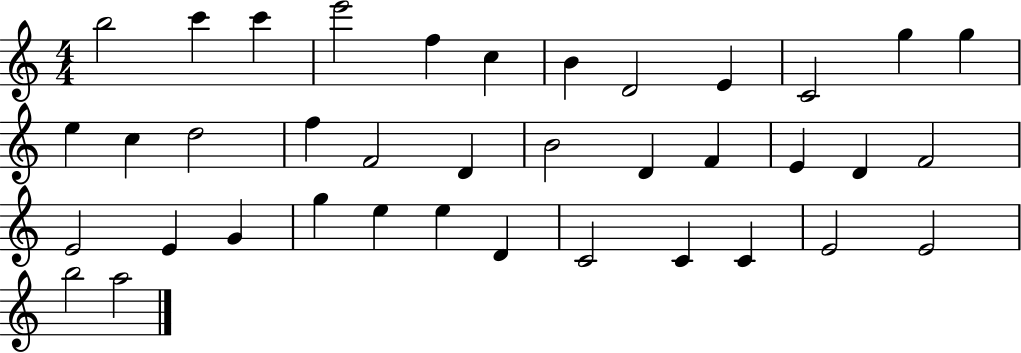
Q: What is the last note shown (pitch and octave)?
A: A5